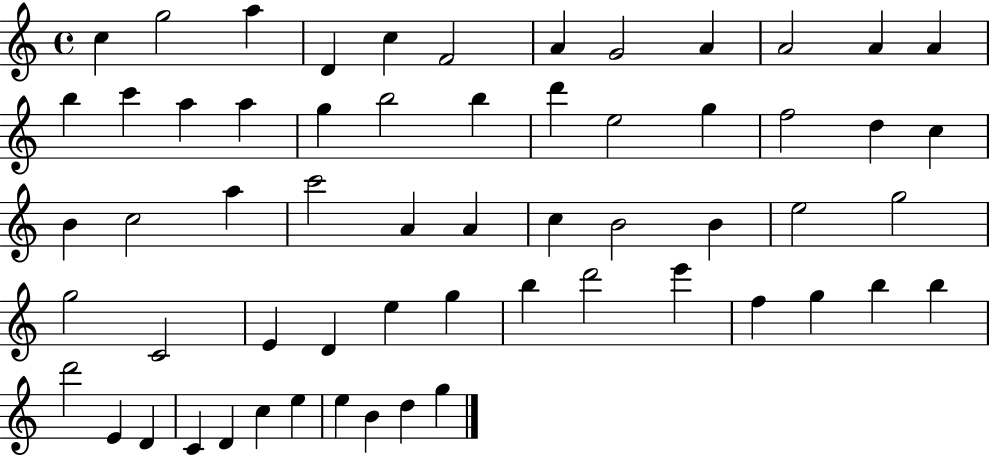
C5/q G5/h A5/q D4/q C5/q F4/h A4/q G4/h A4/q A4/h A4/q A4/q B5/q C6/q A5/q A5/q G5/q B5/h B5/q D6/q E5/h G5/q F5/h D5/q C5/q B4/q C5/h A5/q C6/h A4/q A4/q C5/q B4/h B4/q E5/h G5/h G5/h C4/h E4/q D4/q E5/q G5/q B5/q D6/h E6/q F5/q G5/q B5/q B5/q D6/h E4/q D4/q C4/q D4/q C5/q E5/q E5/q B4/q D5/q G5/q